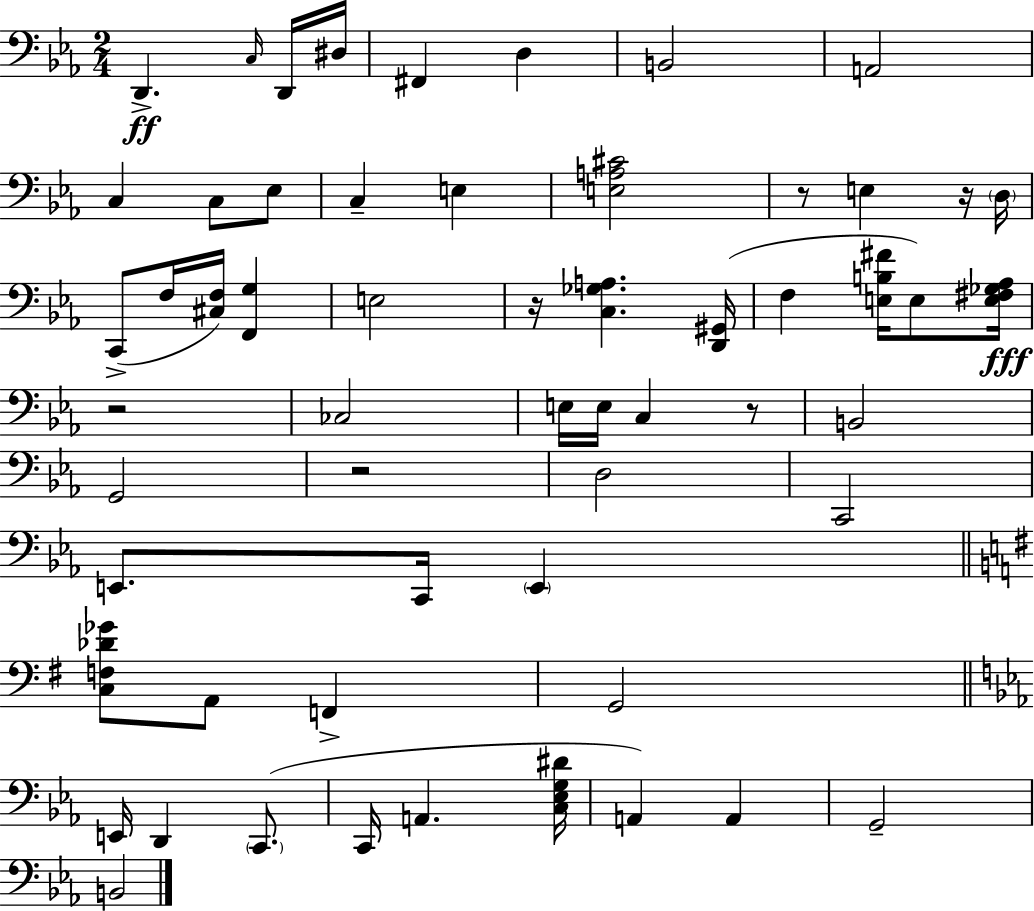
D2/q. {C3/s} D2/s D#3/s F#2/q D3/q B2/h A2/h C3/q C3/e Eb3/e C3/q E3/q [E3,A3,C#4]/h R/e E3/q R/s D3/s C2/e F3/s [C#3,F3]/s [F2,G3]/q E3/h R/s [C3,Gb3,A3]/q. [D2,G#2]/s F3/q [E3,B3,F#4]/s E3/e [E3,F#3,Gb3,Ab3]/s R/h Cb3/h E3/s E3/s C3/q R/e B2/h G2/h R/h D3/h C2/h E2/e. C2/s E2/q [C3,F3,Db4,Gb4]/e A2/e F2/q G2/h E2/s D2/q C2/e. C2/s A2/q. [C3,Eb3,G3,D#4]/s A2/q A2/q G2/h B2/h